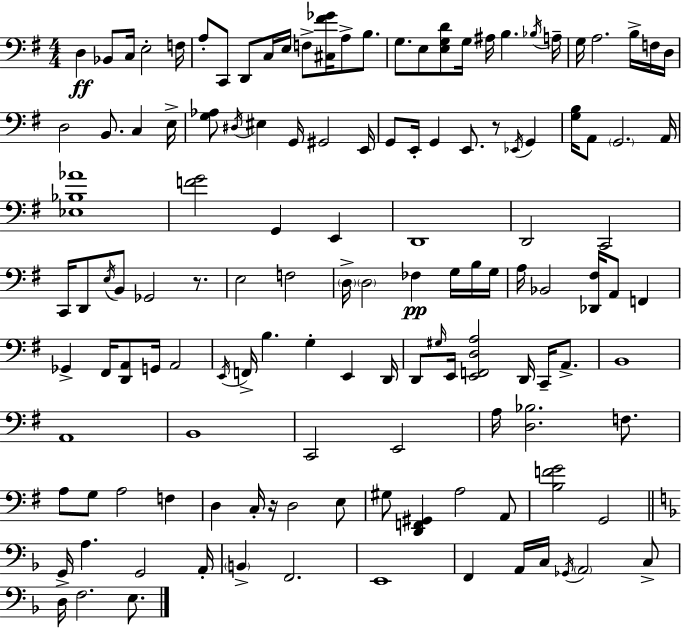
X:1
T:
M:4/4
L:1/8
K:Em clef=bass
!ff!D,2 _B,, C,/2 .E,4 =F,/2 | .A, C,, D,, C,/2 E,/2 !accent!=F, [^C,^F_G]/2 !accent!A, B,3/2 | G,3/2 E, [E,G,D] G,/2 ^A,/2 B,3 {/_B,/2} !tenuto!=A,/2 | G,/2 A,6 !accent!B,/2 =F,/2 D,/2 |
D,4 B,,3/2 C,2 !accent!E,/2 | [G,_A,] {/^D,/2} ^E,2 G,,/2 ^G,,4 =E,,/2 | G,, .E,,/2 G,,2 E,,3/2 z {/_E,,/2} G,,2 | [G,B,]/2 A,, G,,6 A,,/2 |
[_E,_B,_A]8 | [=FG]4 G,,2 E,,2 | D,,8 | D,,4 C,,4 |
C,,/2 D,, {/E,/2} B,, _G,,4 z3/2 | E,4 =F,4 | !accent!D,/2 D,4 !pp!_F,2 G,/2 B,/2 G,/2 | A,/2 _B,,4 [_D,,F,]/2 A,, =F,,2 |
!accent!_G,,2 F,,/2 [D,,A,,] =G,,/2 A,,4 | {/E,,/2} !accent!=F,,/2 B,3 .G,2 E,,2 D,,/2 | D,, {^G,/2} E,,/2 [E,,=F,,D,A,]4 D,,/2 !tenuto!C,,/2 !accent!A,,3/2 | B,,8 |
A,,8 | B,,8 | C,,4 E,,4 | A,/2 [D,_B,]6 =F,3/2 |
A, G, A,4 =F,2 | D,2 .C,/2 z/2 D,4 E, | ^G, [D,,=F,,^G,,]2 A,4 A,, | [B,=FG]4 G,,4 ||
K:Dm clef=bass
!accent!G,,/2 A,3 G,,4 .A,,/2 | !accent!=B,,2 F,,6 | E,,8 | F,,2 A,,/2 C,/2 {/_G,,/2} A,,4 !accent!C, |
D,/2 F,6 E,3/2 |]